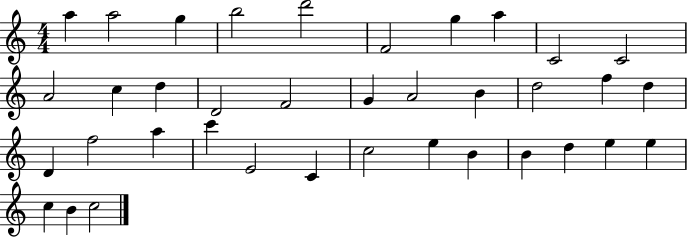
A5/q A5/h G5/q B5/h D6/h F4/h G5/q A5/q C4/h C4/h A4/h C5/q D5/q D4/h F4/h G4/q A4/h B4/q D5/h F5/q D5/q D4/q F5/h A5/q C6/q E4/h C4/q C5/h E5/q B4/q B4/q D5/q E5/q E5/q C5/q B4/q C5/h